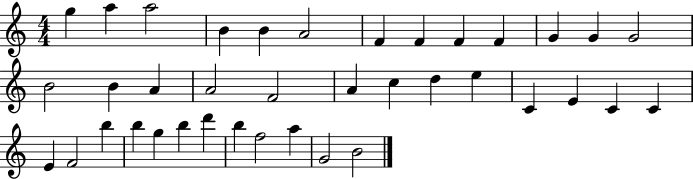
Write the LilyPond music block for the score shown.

{
  \clef treble
  \numericTimeSignature
  \time 4/4
  \key c \major
  g''4 a''4 a''2 | b'4 b'4 a'2 | f'4 f'4 f'4 f'4 | g'4 g'4 g'2 | \break b'2 b'4 a'4 | a'2 f'2 | a'4 c''4 d''4 e''4 | c'4 e'4 c'4 c'4 | \break e'4 f'2 b''4 | b''4 g''4 b''4 d'''4 | b''4 f''2 a''4 | g'2 b'2 | \break \bar "|."
}